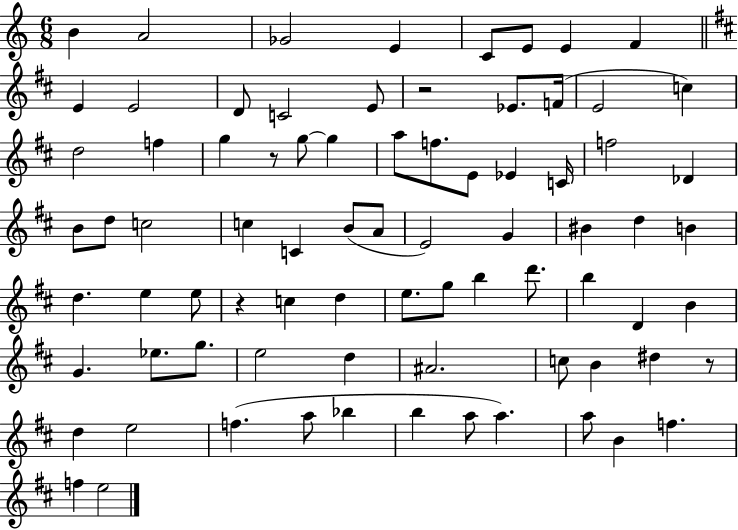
B4/q A4/h Gb4/h E4/q C4/e E4/e E4/q F4/q E4/q E4/h D4/e C4/h E4/e R/h Eb4/e. F4/s E4/h C5/q D5/h F5/q G5/q R/e G5/e G5/q A5/e F5/e. E4/e Eb4/q C4/s F5/h Db4/q B4/e D5/e C5/h C5/q C4/q B4/e A4/e E4/h G4/q B#4/q D5/q B4/q D5/q. E5/q E5/e R/q C5/q D5/q E5/e. G5/e B5/q D6/e. B5/q D4/q B4/q G4/q. Eb5/e. G5/e. E5/h D5/q A#4/h. C5/e B4/q D#5/q R/e D5/q E5/h F5/q. A5/e Bb5/q B5/q A5/e A5/q. A5/e B4/q F5/q. F5/q E5/h